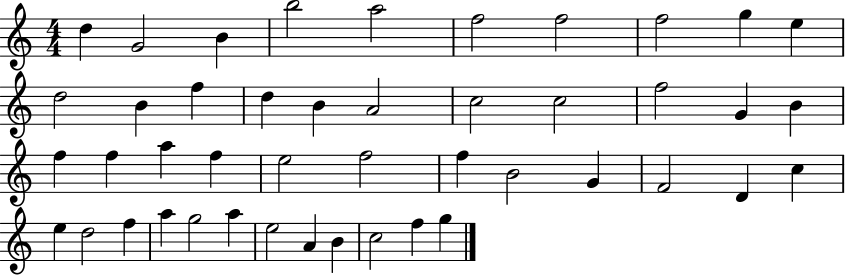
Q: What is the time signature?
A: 4/4